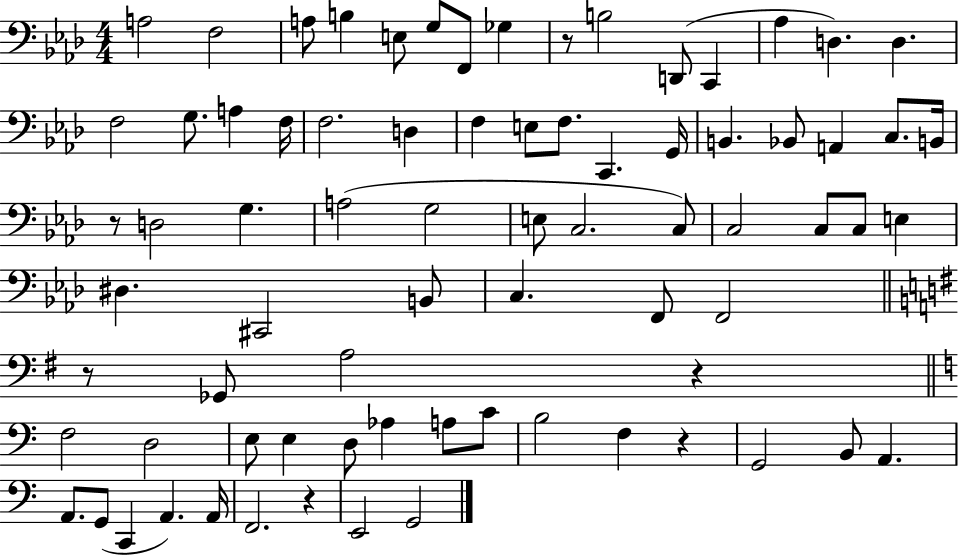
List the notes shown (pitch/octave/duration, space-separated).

A3/h F3/h A3/e B3/q E3/e G3/e F2/e Gb3/q R/e B3/h D2/e C2/q Ab3/q D3/q. D3/q. F3/h G3/e. A3/q F3/s F3/h. D3/q F3/q E3/e F3/e. C2/q. G2/s B2/q. Bb2/e A2/q C3/e. B2/s R/e D3/h G3/q. A3/h G3/h E3/e C3/h. C3/e C3/h C3/e C3/e E3/q D#3/q. C#2/h B2/e C3/q. F2/e F2/h R/e Gb2/e A3/h R/q F3/h D3/h E3/e E3/q D3/e Ab3/q A3/e C4/e B3/h F3/q R/q G2/h B2/e A2/q. A2/e. G2/e C2/q A2/q. A2/s F2/h. R/q E2/h G2/h